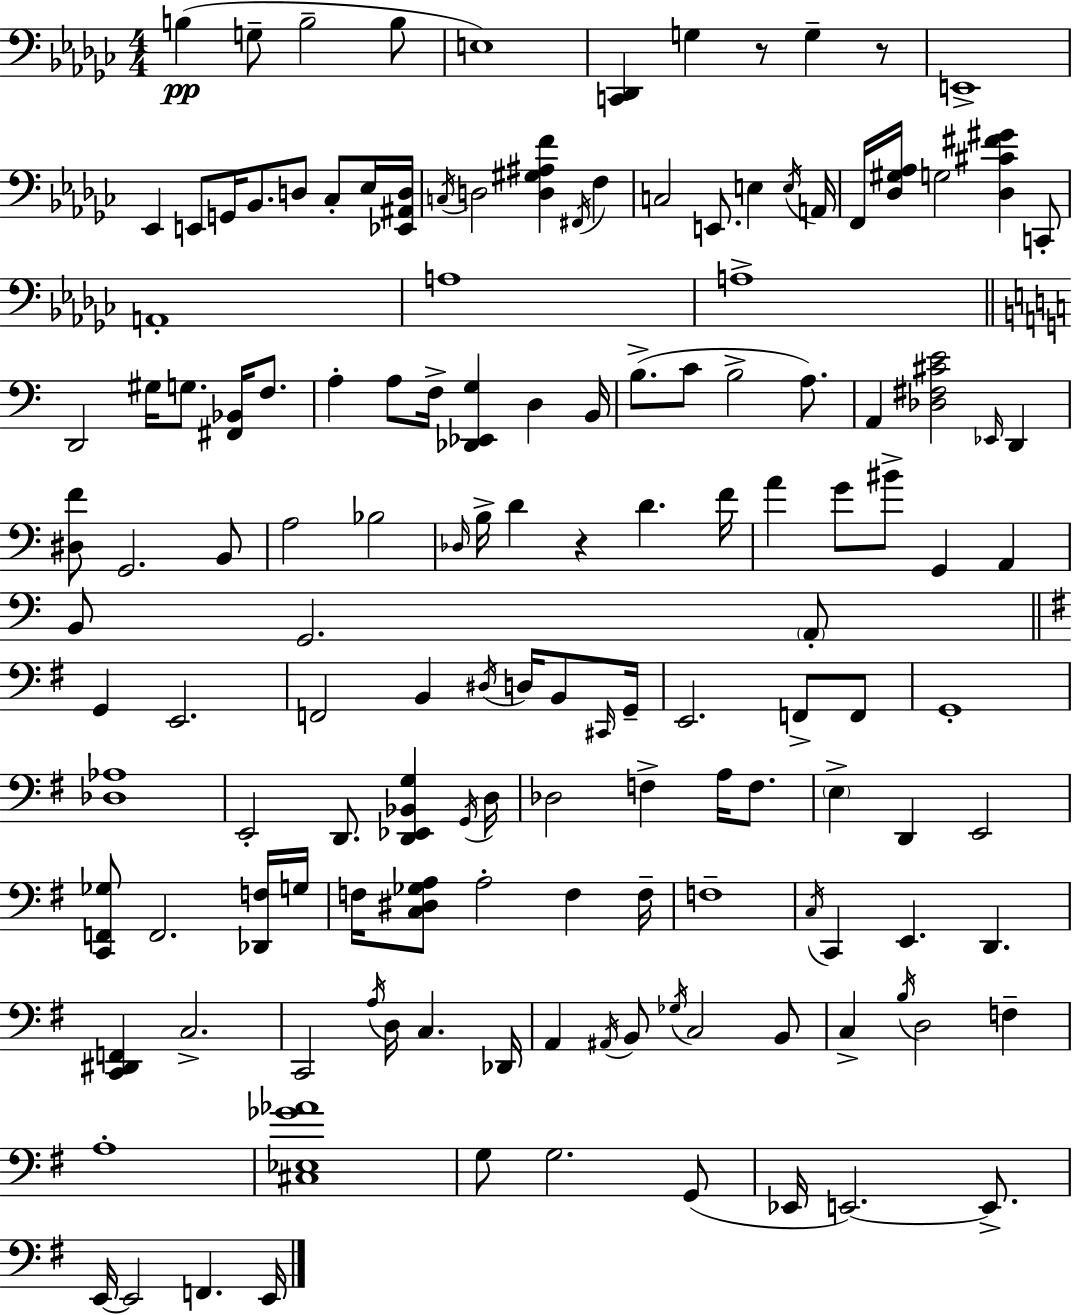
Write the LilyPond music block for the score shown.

{
  \clef bass
  \numericTimeSignature
  \time 4/4
  \key ees \minor
  b4(\pp g8-- b2-- b8 | e1) | <c, des,>4 g4 r8 g4-- r8 | e,1-> | \break ees,4 e,8 g,16 bes,8. d8 ces8-. ees16 <ees, ais, d>16 | \acciaccatura { c16 } d2 <d gis ais f'>4 \acciaccatura { fis,16 } f4 | c2 e,8. e4 \acciaccatura { e16 } a,16 | f,16 <des gis aes>16 g2 <des cis' fis' gis'>4 c,8-. | \break a,1-. | a1 | a1-> | \bar "||" \break \key a \minor d,2 gis16 g8. <fis, bes,>16 f8. | a4-. a8 f16-> <des, ees, g>4 d4 b,16 | b8.->( c'8 b2-> a8.) | a,4 <des fis cis' e'>2 \grace { ees,16 } d,4 | \break <dis f'>8 g,2. b,8 | a2 bes2 | \grace { des16 } b16-> d'4 r4 d'4. f'16 | a'4 g'8 bis'8-> g,4 a,4 | \break b,8 g,2. \parenthesize a,8-. | \bar "||" \break \key g \major g,4 e,2. | f,2 b,4 \acciaccatura { dis16 } d16 b,8 \grace { cis,16 } g,16-- | e,2. f,8-> f,8 | g,1-. | \break <des aes>1 | e,2-. d,8. <d, ees, bes, g>4 \acciaccatura { g,16 } d16 | des2 f4-> a16 f8. | \parenthesize e4-> d,4 e,2 | \break <c, f, ges>8 f,2. <des, f>16 g16 | f16 <c dis ges a>8 a2-. f4 f16-- | f1-- | \acciaccatura { c16 } c,4 e,4. d,4. | \break <c, dis, f,>4 c2.-> | c,2 \acciaccatura { a16 } d16 c4. des,16 | a,4 \acciaccatura { ais,16 } b,8 \acciaccatura { ges16 } c2 b,8 | c4-> \acciaccatura { b16 } d2 f4-- | \break a1-. | <cis ees ges' aes'>1 | g8 g2. g,8( | ees,16 e,2.~) e,8.-> | \break e,16~ e,2 f,4. e,16 | \bar "|."
}